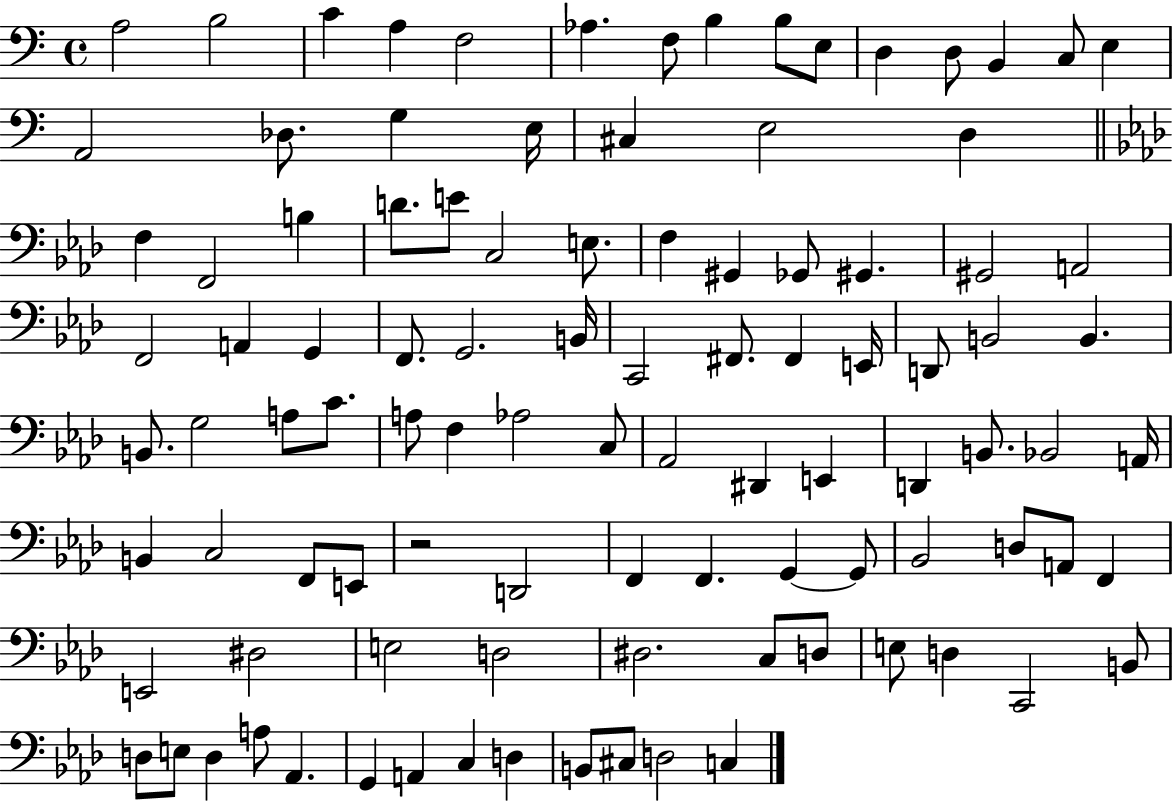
X:1
T:
M:C
L:1/8
K:C clef=bass
A,4 B,4 | C2 A,2 F,4 | _A,3 F, B,2 B, E, | D,2 D, B,,2 C, E,2 |
A,,4 _D,3/2 G,2 E,/2 | ^C,2 E,4 D,2 ||
K:Fm clef=bass
F,2 F,,4 =B,2 | =D3/2 =E C,4 =E,3/2 | F,2 ^G,,2 _G,, ^G,,3 | ^G,,4 =A,,4 |
F,,4 =A,,2 G,,2 | F,,3/2 G,,6 =B,,/2 | C,,4 ^F,,3/2 ^F,,2 =E,,/2 | =D,, =B,,4 =B,,3 |
=B,,3/2 G,4 =A, C3/2 | =A, F,2 _A,4 C, | A,,4 ^D,,2 =E,,2 | =D,,2 =B,,3/2 _B,,4 =A,,/2 |
=B,,2 C,4 F,, =E,, | z4 =D,,4 | F,,2 F,,3 G,,2- G,, | B,,4 =D, =A,, F,,2 |
=E,,4 ^D,4 | =E,4 =D,4 | ^D,6 C, =D, | =E, =D,2 C,,4 =B,, |
=D, =E, =D,2 =A, _A,,3 | G,,2 =A,,2 C,2 =D,2 | =B,, ^C, =D,4 =C,2 |]